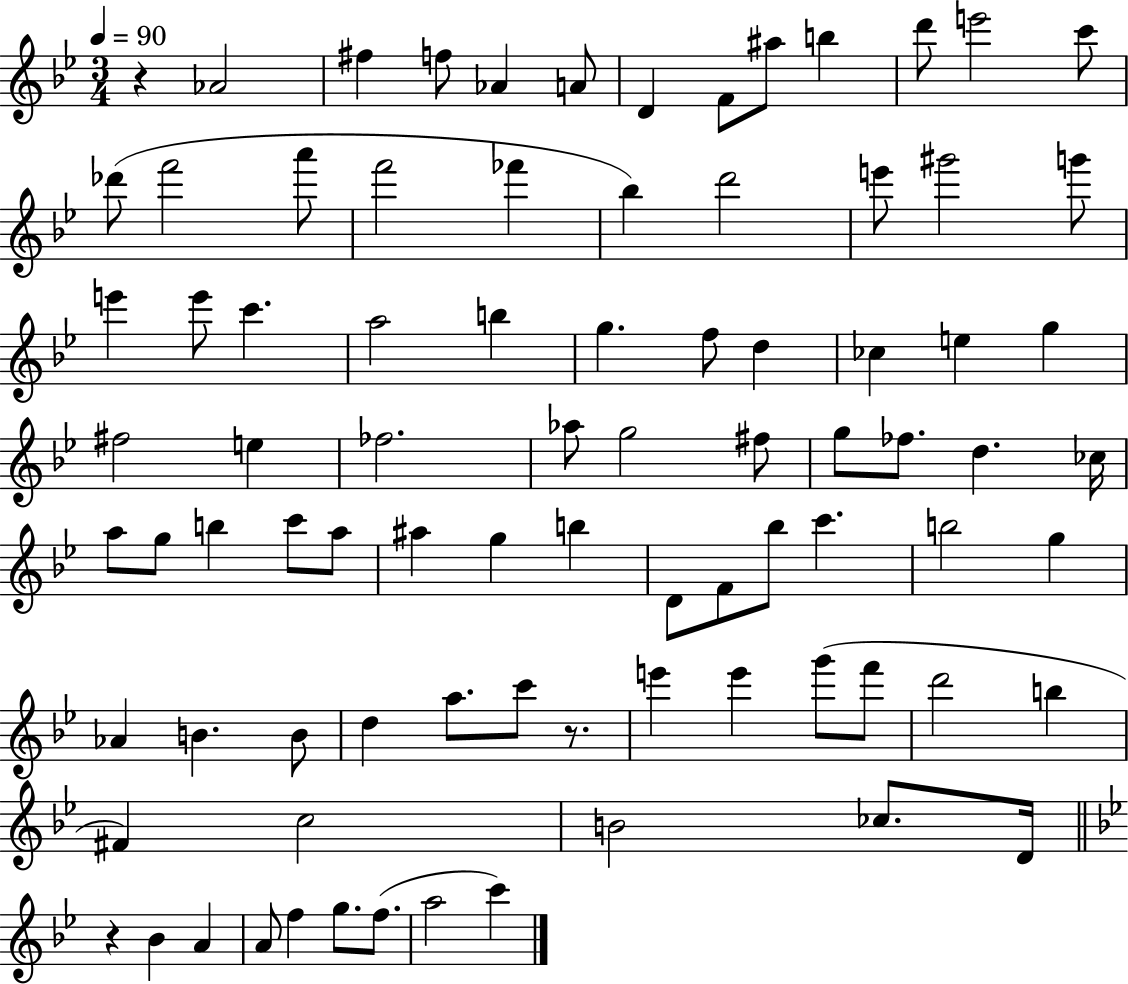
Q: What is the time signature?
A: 3/4